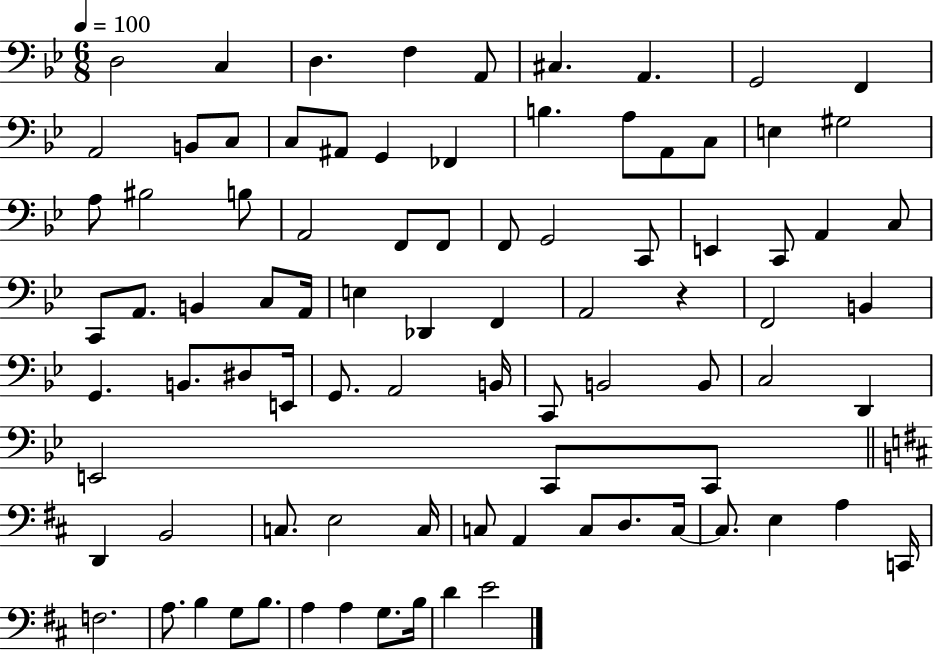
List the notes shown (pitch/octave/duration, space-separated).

D3/h C3/q D3/q. F3/q A2/e C#3/q. A2/q. G2/h F2/q A2/h B2/e C3/e C3/e A#2/e G2/q Fb2/q B3/q. A3/e A2/e C3/e E3/q G#3/h A3/e B#3/h B3/e A2/h F2/e F2/e F2/e G2/h C2/e E2/q C2/e A2/q C3/e C2/e A2/e. B2/q C3/e A2/s E3/q Db2/q F2/q A2/h R/q F2/h B2/q G2/q. B2/e. D#3/e E2/s G2/e. A2/h B2/s C2/e B2/h B2/e C3/h D2/q E2/h C2/e C2/e D2/q B2/h C3/e. E3/h C3/s C3/e A2/q C3/e D3/e. C3/s C3/e. E3/q A3/q C2/s F3/h. A3/e. B3/q G3/e B3/e. A3/q A3/q G3/e. B3/s D4/q E4/h